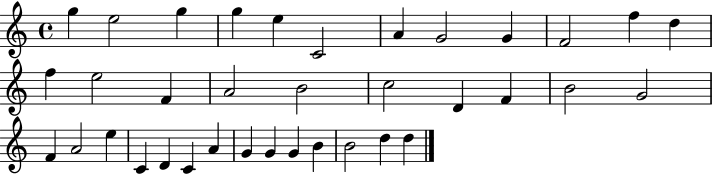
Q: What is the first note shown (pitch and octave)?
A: G5